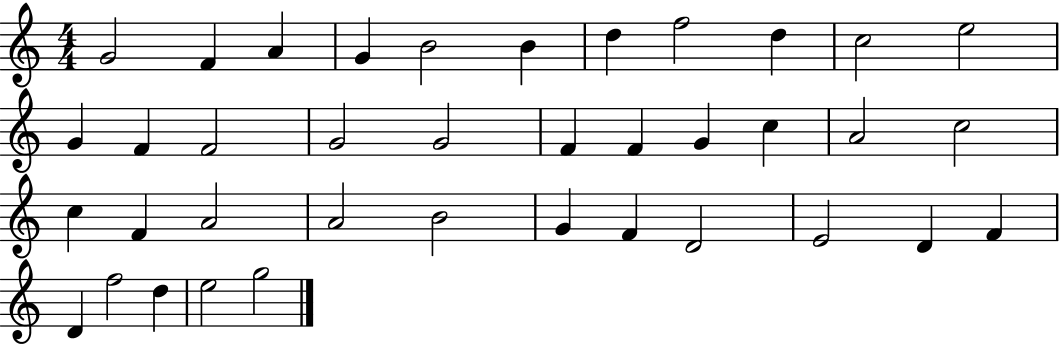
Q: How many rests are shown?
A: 0